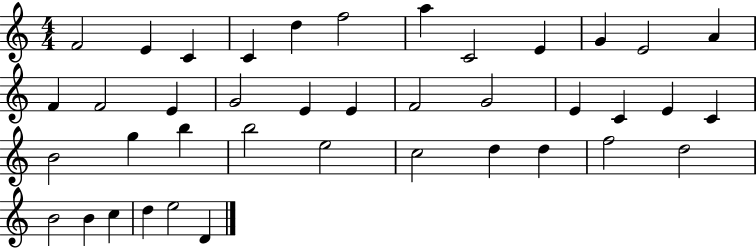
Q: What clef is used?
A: treble